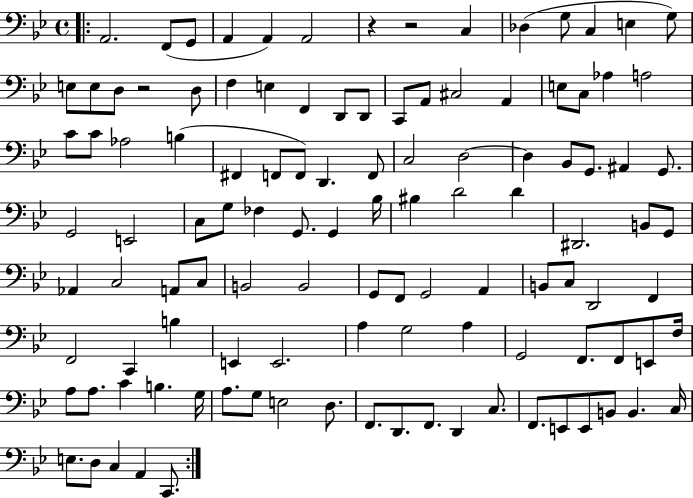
{
  \clef bass
  \time 4/4
  \defaultTimeSignature
  \key bes \major
  \repeat volta 2 { \bar ".|:" a,2. f,8( g,8 | a,4 a,4) a,2 | r4 r2 c4 | des4( g8 c4 e4 g8) | \break e8 e8 d8 r2 d8 | f4 e4 f,4 d,8 d,8 | c,8 a,8 cis2 a,4 | e8 c8 aes4 a2 | \break c'8 c'8 aes2 b4( | fis,4 f,8 f,8) d,4. f,8 | c2 d2~ | d4 bes,8 g,8. ais,4 g,8. | \break g,2 e,2 | c8 g8 fes4 g,8. g,4 bes16 | bis4 d'2 d'4 | dis,2. b,8 g,8 | \break aes,4 c2 a,8 c8 | b,2 b,2 | g,8 f,8 g,2 a,4 | b,8 c8 d,2 f,4 | \break f,2 c,4 b4 | e,4 e,2. | a4 g2 a4 | g,2 f,8. f,8 e,8 f16 | \break a8 a8. c'4 b4. g16 | a8. g8 e2 d8. | f,8. d,8. f,8. d,4 c8. | f,8. e,8 e,8 b,8 b,4. c16 | \break e8. d8 c4 a,4 c,8. | }
}